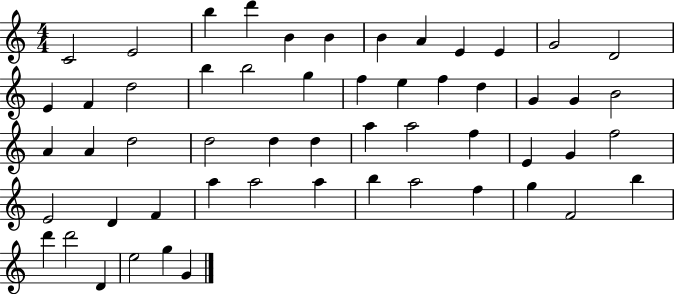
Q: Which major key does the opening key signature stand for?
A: C major